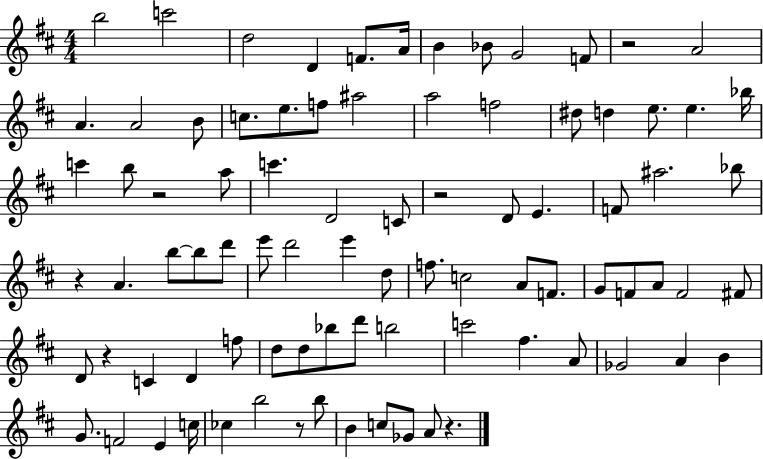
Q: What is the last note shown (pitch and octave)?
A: A4